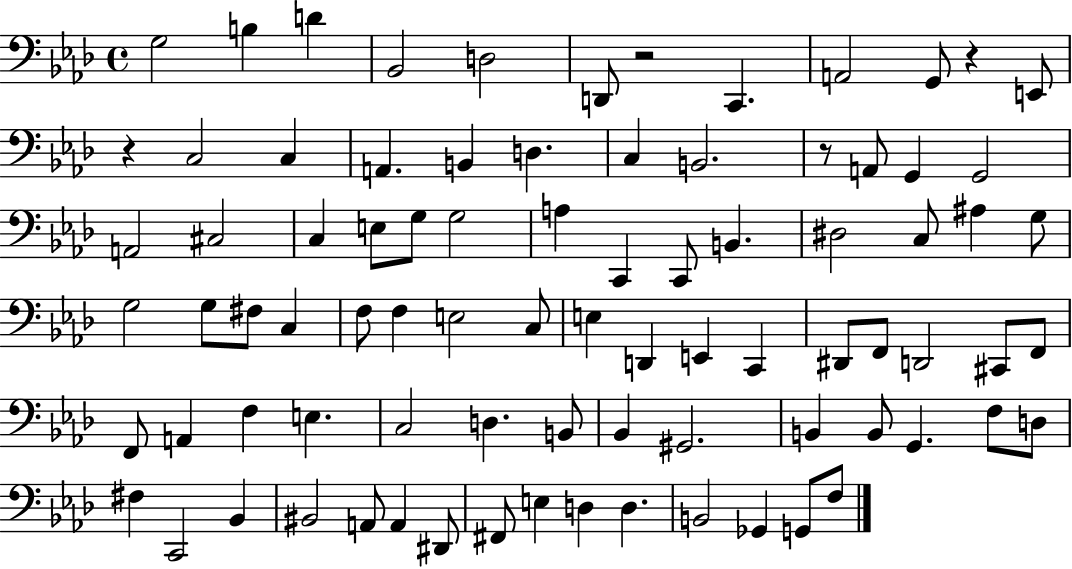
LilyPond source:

{
  \clef bass
  \time 4/4
  \defaultTimeSignature
  \key aes \major
  g2 b4 d'4 | bes,2 d2 | d,8 r2 c,4. | a,2 g,8 r4 e,8 | \break r4 c2 c4 | a,4. b,4 d4. | c4 b,2. | r8 a,8 g,4 g,2 | \break a,2 cis2 | c4 e8 g8 g2 | a4 c,4 c,8 b,4. | dis2 c8 ais4 g8 | \break g2 g8 fis8 c4 | f8 f4 e2 c8 | e4 d,4 e,4 c,4 | dis,8 f,8 d,2 cis,8 f,8 | \break f,8 a,4 f4 e4. | c2 d4. b,8 | bes,4 gis,2. | b,4 b,8 g,4. f8 d8 | \break fis4 c,2 bes,4 | bis,2 a,8 a,4 dis,8 | fis,8 e4 d4 d4. | b,2 ges,4 g,8 f8 | \break \bar "|."
}